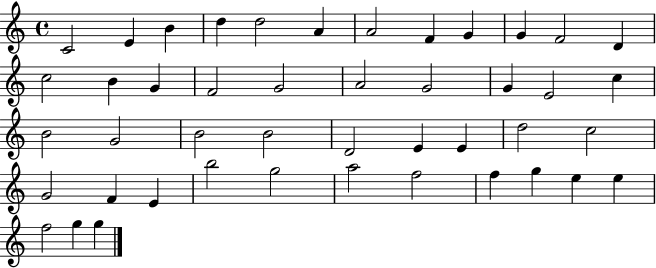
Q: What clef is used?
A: treble